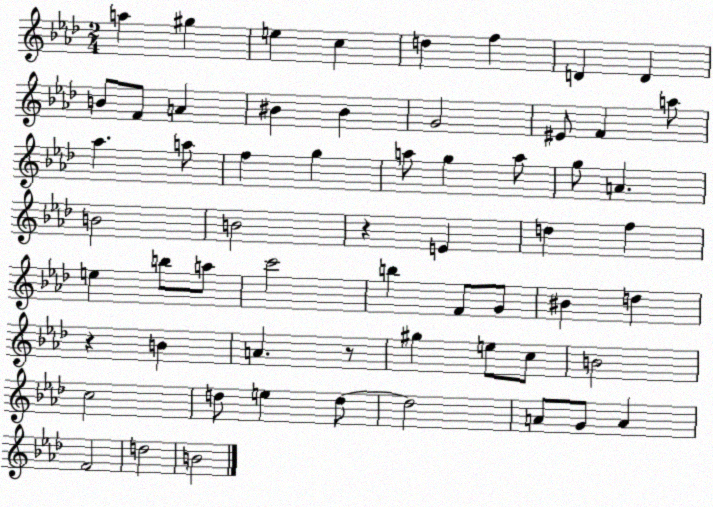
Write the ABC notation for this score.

X:1
T:
M:2/4
L:1/8
K:Ab
=a2 ^g2 | =e2 c2 | =d2 f2 | =D2 =D2 |
=B F =A2 | ^B2 ^B2 | G4 | ^E F2 =a |
a3 =a | f2 g2 | =a g2 =a | g =A3 |
=B4 | =B4 | z2 =E2 | =d2 f2 |
=e2 =b =a | c'4 | =b2 F G | ^B2 =d2 |
z2 =B2 | =A3 z | ^g2 =e c | =B4 |
c4 | =d =e2 =d- | =d4 | =A G =A2 |
F4 | =d4 | =B4 |]